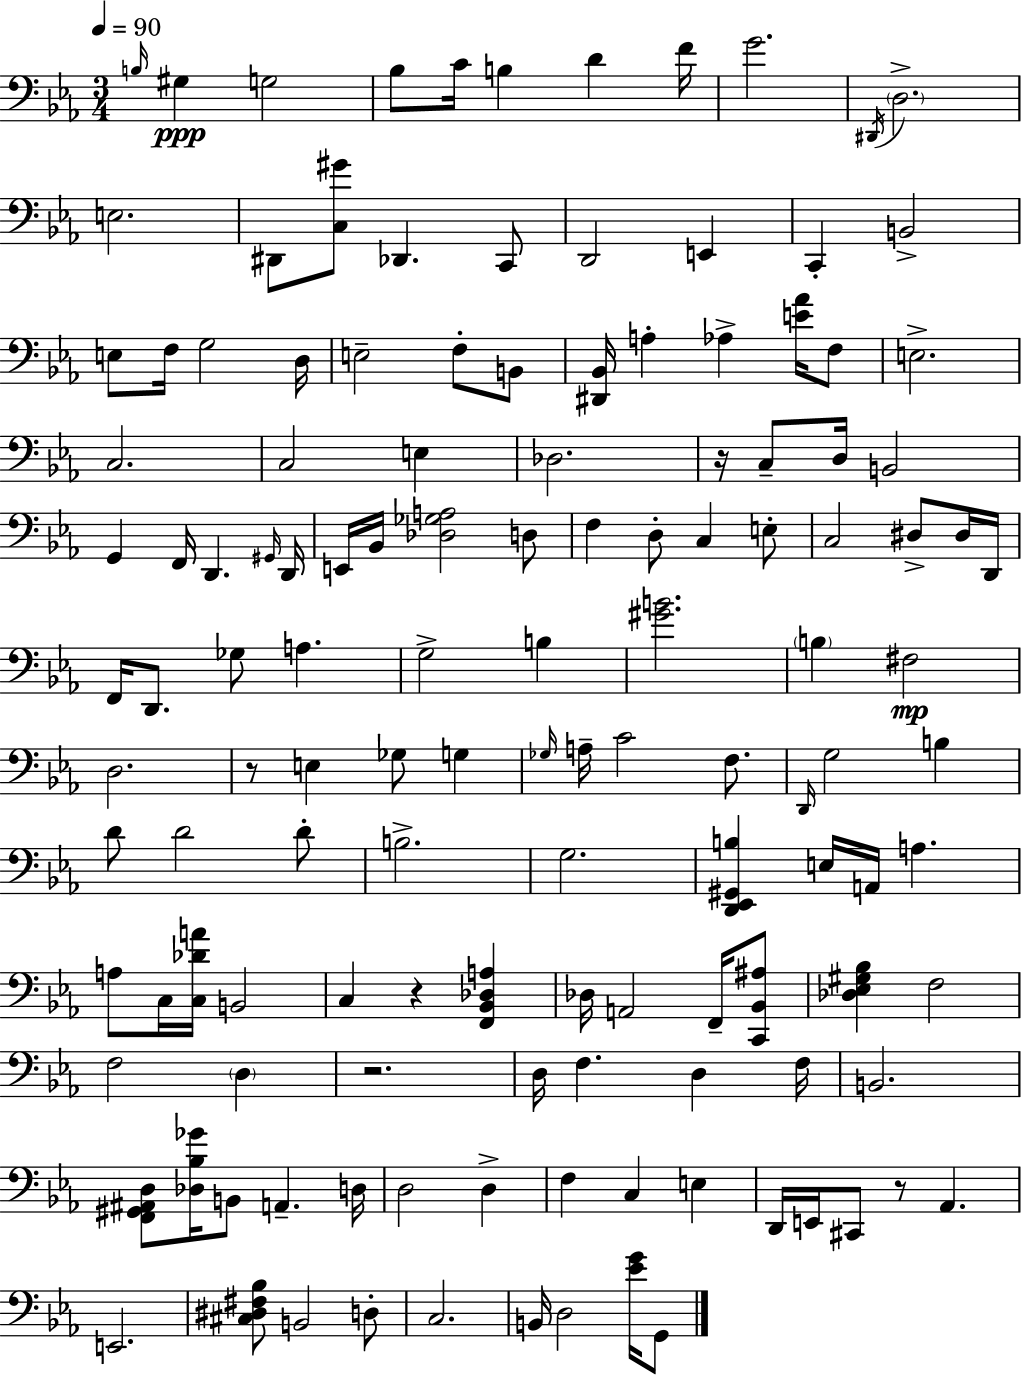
{B3/s} G#3/q G3/h Bb3/e C4/s B3/q D4/q F4/s G4/h. {D#2/s} D3/h. E3/h. D#2/e [C3,G#4]/e Db2/q. C2/e D2/h E2/q C2/q B2/h E3/e F3/s G3/h D3/s E3/h F3/e B2/e [D#2,Bb2]/s A3/q Ab3/q [E4,Ab4]/s F3/e E3/h. C3/h. C3/h E3/q Db3/h. R/s C3/e D3/s B2/h G2/q F2/s D2/q. {G#2/s} D2/s E2/s Bb2/s [Db3,Gb3,A3]/h D3/e F3/q D3/e C3/q E3/e C3/h D#3/e D#3/s D2/s F2/s D2/e. Gb3/e A3/q. G3/h B3/q [G#4,B4]/h. B3/q F#3/h D3/h. R/e E3/q Gb3/e G3/q {Gb3/s} A3/s C4/h F3/e. {D2/s} G3/h B3/q D4/e D4/h D4/e B3/h. G3/h. [D2,Eb2,G#2,B3]/q E3/s A2/s A3/q. A3/e C3/s [C3,Db4,A4]/s B2/h C3/q R/q [F2,Bb2,Db3,A3]/q Db3/s A2/h F2/s [C2,Bb2,A#3]/e [Db3,Eb3,G#3,Bb3]/q F3/h F3/h D3/q R/h. D3/s F3/q. D3/q F3/s B2/h. [F2,G#2,A#2,D3]/e [Db3,Bb3,Gb4]/s B2/e A2/q. D3/s D3/h D3/q F3/q C3/q E3/q D2/s E2/s C#2/e R/e Ab2/q. E2/h. [C#3,D#3,F#3,Bb3]/e B2/h D3/e C3/h. B2/s D3/h [Eb4,G4]/s G2/e